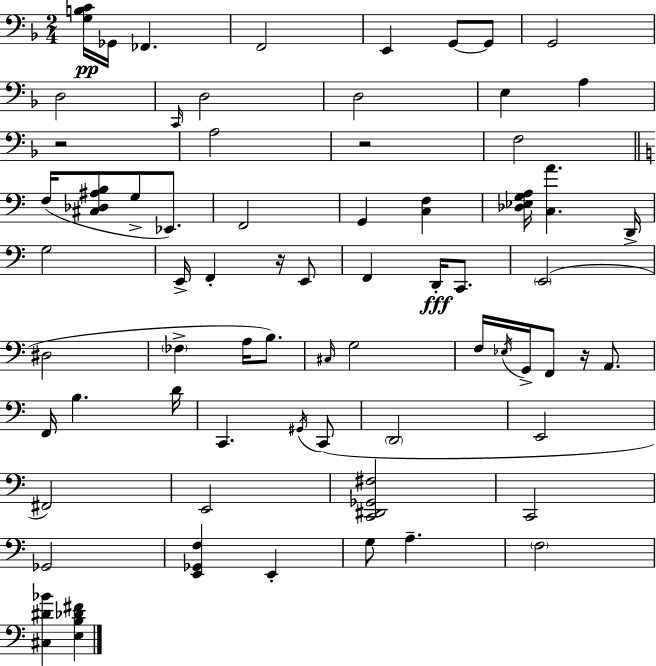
{
  \clef bass
  \numericTimeSignature
  \time 2/4
  \key d \minor
  <g b c'>16\pp ges,16 fes,4. | f,2 | e,4 g,8~ g,8 | g,2 | \break d2 | \grace { c,16 } d2 | d2 | e4 a4 | \break r2 | a2 | r2 | f2 | \break \bar "||" \break \key c \major f16( <cis des ais b>8 g8-> ees,8.) | f,2 | g,4 <c f>4 | <des ees g a>16 <c a'>4. d,16-> | \break g2 | e,16-> f,4-. r16 e,8 | f,4 d,16-.\fff c,8. | \parenthesize e,2( | \break dis2 | \parenthesize fes4-> a16 b8.) | \grace { cis16 } g2 | f16 \acciaccatura { ees16 } g,16-> f,8 r16 a,8. | \break f,16 b4. d'16 | c,4. \acciaccatura { gis,16 } c,8( | \parenthesize d,2 | e,2 | \break fis,2) | e,2 | <c, dis, ges, fis>2 | c,2 | \break ges,2 | <e, ges, f>4 e,4-. | g8 a4.-- | \parenthesize f2 | \break <cis dis' bes'>4 <e b des' fis'>4 | \bar "|."
}